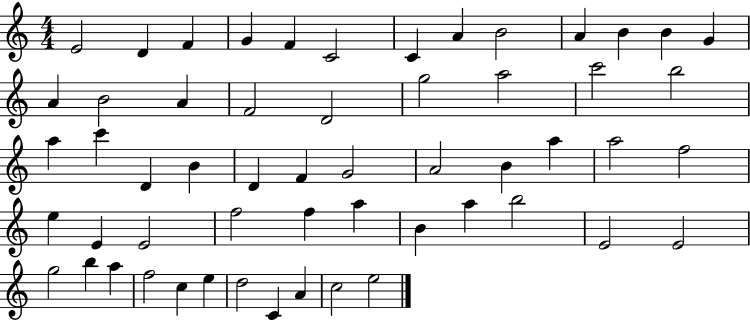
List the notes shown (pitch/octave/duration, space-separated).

E4/h D4/q F4/q G4/q F4/q C4/h C4/q A4/q B4/h A4/q B4/q B4/q G4/q A4/q B4/h A4/q F4/h D4/h G5/h A5/h C6/h B5/h A5/q C6/q D4/q B4/q D4/q F4/q G4/h A4/h B4/q A5/q A5/h F5/h E5/q E4/q E4/h F5/h F5/q A5/q B4/q A5/q B5/h E4/h E4/h G5/h B5/q A5/q F5/h C5/q E5/q D5/h C4/q A4/q C5/h E5/h